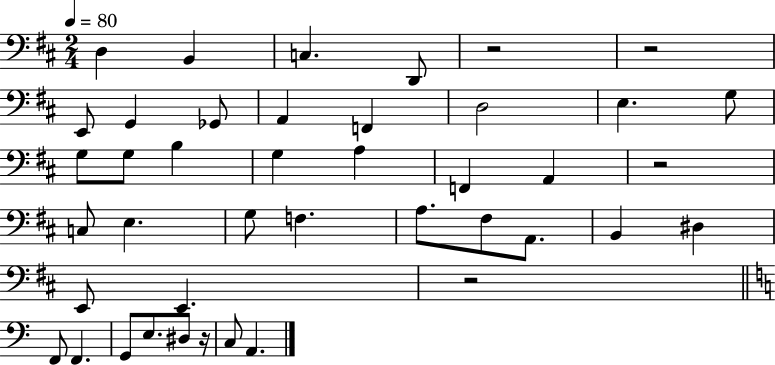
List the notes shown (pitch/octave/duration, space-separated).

D3/q B2/q C3/q. D2/e R/h R/h E2/e G2/q Gb2/e A2/q F2/q D3/h E3/q. G3/e G3/e G3/e B3/q G3/q A3/q F2/q A2/q R/h C3/e E3/q. G3/e F3/q. A3/e. F#3/e A2/e. B2/q D#3/q E2/e E2/q. R/h F2/e F2/q. G2/e E3/e. D#3/e R/s C3/e A2/q.